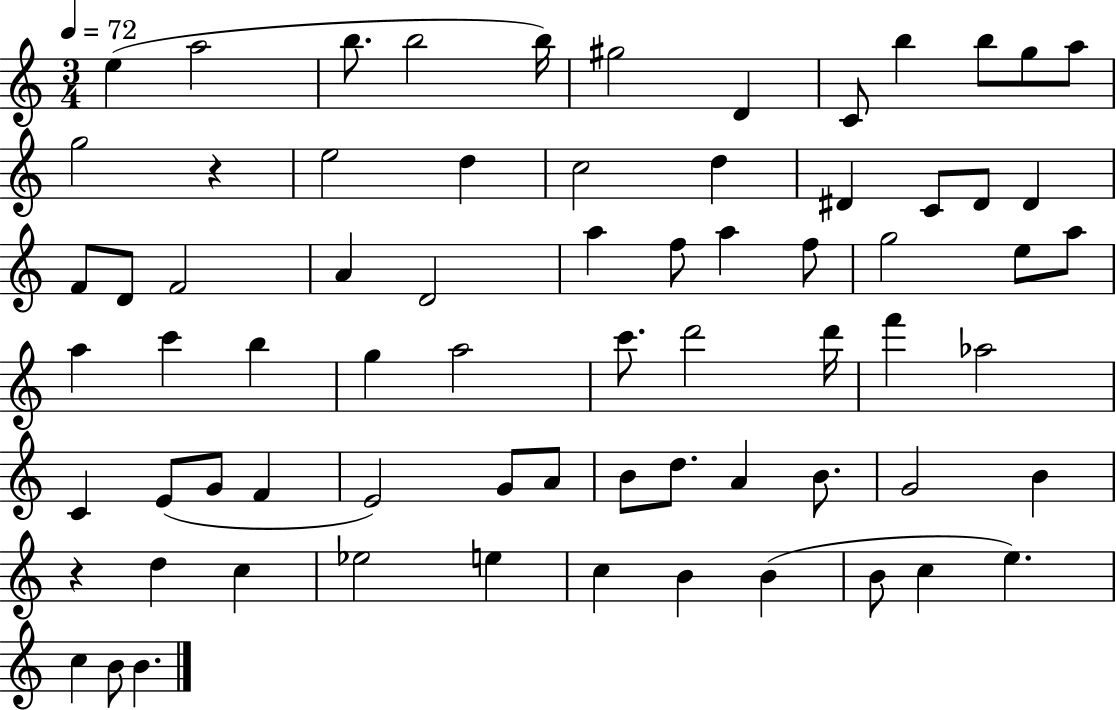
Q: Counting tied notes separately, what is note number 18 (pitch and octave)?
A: D#4